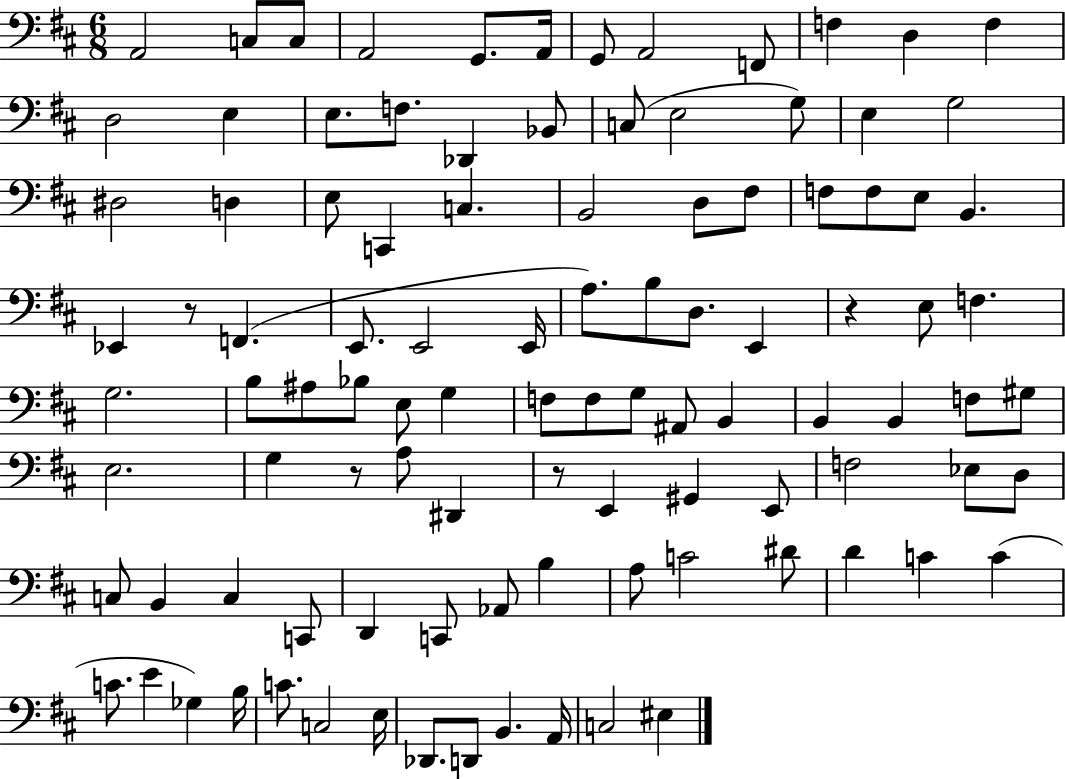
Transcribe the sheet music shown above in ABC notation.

X:1
T:
M:6/8
L:1/8
K:D clef=bass
A,,4 =C, =C, | A,,4 G,,3/2 A,,/2 | G,, A,,4 =F,, | =F,2 D,2 =F,2 |
D,4 E,2 | E,3/2 =F,3/2 _D,,2 _B,, | (=C, E,4 G,) | E,2 G,4 |
^D,4 =D,2 | E, =C,,2 =C,3 | B,,4 D, F, | =F, =F, E, B,,3 |
_E,,2 z (=F,,3 | E,,3/2 E,,4 E,,/2 | A,3/2) B, D,3/2 E,,2 | z2 E, =F,3 |
G,6 | B, ^A, _B, E, G,2 | =F, =F, G, ^A,, B,,2 | B,,2 B,,2 =F, ^G, |
E,6 | G,2 z A, ^D,,2 | z E,,2 ^G,,2 E,, | =F,4 _E, D, |
=C, B,,2 =C,2 =C,, | D,,2 =C,, _A,, B,2 | A, =C4 ^D | D2 =C2 (=C2 |
=C3/2 E2 _G,2) B,/2 | =C3/2 =C,4 E,/2 | _D,,3/2 =D,, B,,3 A,,/2 | =C,4 ^E,2 |]